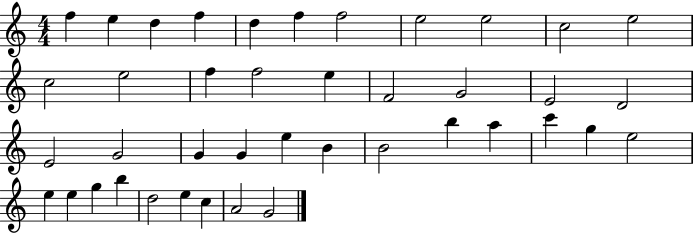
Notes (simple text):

F5/q E5/q D5/q F5/q D5/q F5/q F5/h E5/h E5/h C5/h E5/h C5/h E5/h F5/q F5/h E5/q F4/h G4/h E4/h D4/h E4/h G4/h G4/q G4/q E5/q B4/q B4/h B5/q A5/q C6/q G5/q E5/h E5/q E5/q G5/q B5/q D5/h E5/q C5/q A4/h G4/h